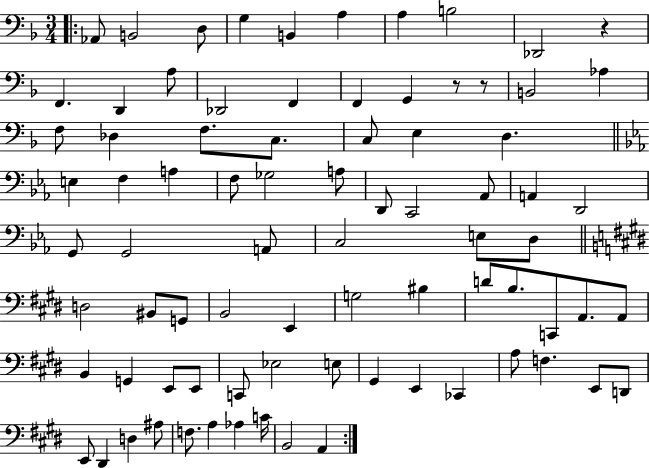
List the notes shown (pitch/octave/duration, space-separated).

Ab2/e B2/h D3/e G3/q B2/q A3/q A3/q B3/h Db2/h R/q F2/q. D2/q A3/e Db2/h F2/q F2/q G2/q R/e R/e B2/h Ab3/q F3/e Db3/q F3/e. C3/e. C3/e E3/q D3/q. E3/q F3/q A3/q F3/e Gb3/h A3/e D2/e C2/h Ab2/e A2/q D2/h G2/e G2/h A2/e C3/h E3/e D3/e D3/h B#2/e G2/e B2/h E2/q G3/h B#3/q D4/e B3/e. C2/e A2/e. A2/e B2/q G2/q E2/e E2/e C2/e Eb3/h E3/e G#2/q E2/q Cb2/q A3/e F3/q. E2/e D2/e E2/e D#2/q D3/q A#3/e F3/e. A3/q Ab3/q C4/s B2/h A2/q